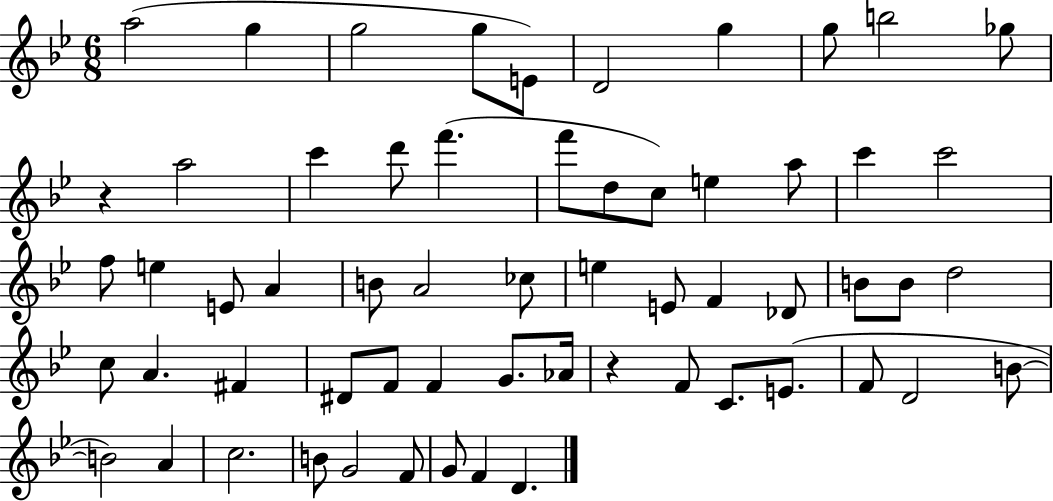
X:1
T:
M:6/8
L:1/8
K:Bb
(a4 g2 | g4 g =E) | D4 g2 | g =b4 _g |
z2 a4 | c'2 d' (f'3 | f' d c) =e2 a | c'2 c'4 |
f =e2 =E A2 | =B A4 _c | =e2 =E F2 _D | =B =B d4 |
c A3 ^F2 | ^D F F2 G3/2 _A/2 | z2 F C3/2 (=E3/2 | F D4 =B- |
=B4) A2 | c6 | =B G4 F | G F2 D3 |]